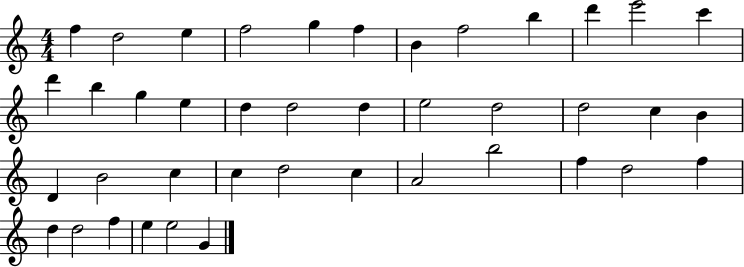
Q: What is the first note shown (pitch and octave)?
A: F5